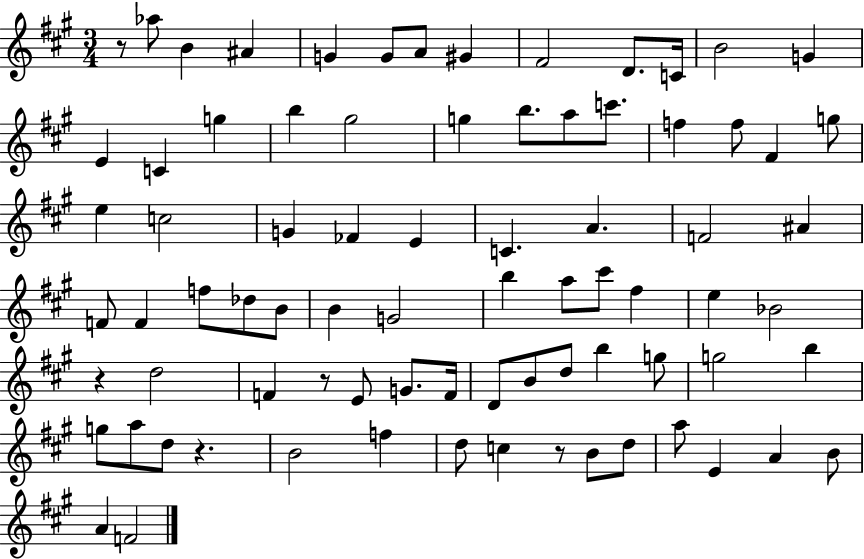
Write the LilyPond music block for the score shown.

{
  \clef treble
  \numericTimeSignature
  \time 3/4
  \key a \major
  r8 aes''8 b'4 ais'4 | g'4 g'8 a'8 gis'4 | fis'2 d'8. c'16 | b'2 g'4 | \break e'4 c'4 g''4 | b''4 gis''2 | g''4 b''8. a''8 c'''8. | f''4 f''8 fis'4 g''8 | \break e''4 c''2 | g'4 fes'4 e'4 | c'4. a'4. | f'2 ais'4 | \break f'8 f'4 f''8 des''8 b'8 | b'4 g'2 | b''4 a''8 cis'''8 fis''4 | e''4 bes'2 | \break r4 d''2 | f'4 r8 e'8 g'8. f'16 | d'8 b'8 d''8 b''4 g''8 | g''2 b''4 | \break g''8 a''8 d''8 r4. | b'2 f''4 | d''8 c''4 r8 b'8 d''8 | a''8 e'4 a'4 b'8 | \break a'4 f'2 | \bar "|."
}